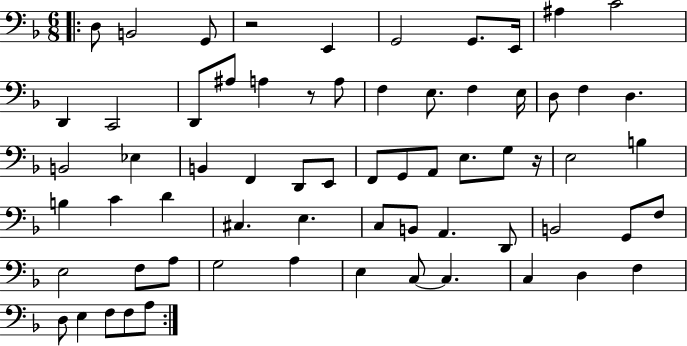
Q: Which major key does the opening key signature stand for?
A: F major